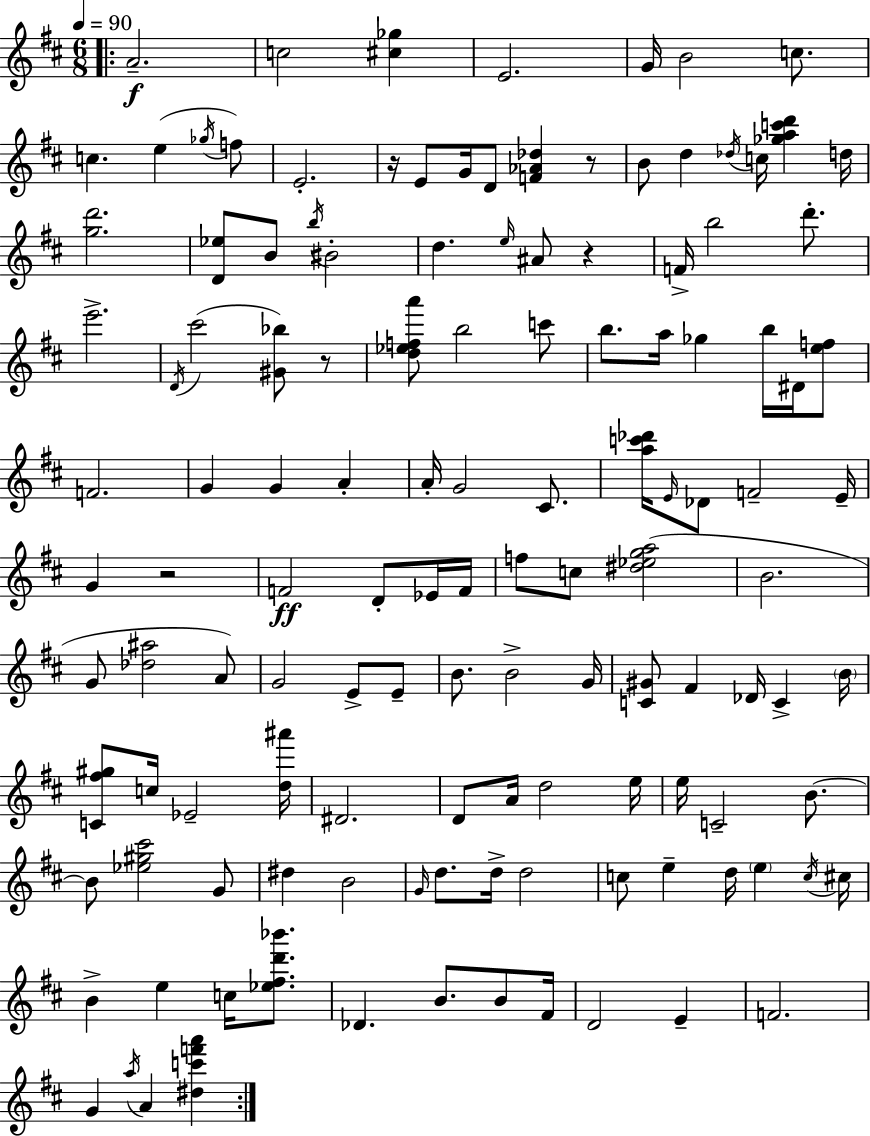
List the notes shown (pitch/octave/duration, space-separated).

A4/h. C5/h [C#5,Gb5]/q E4/h. G4/s B4/h C5/e. C5/q. E5/q {Gb5/s} F5/e E4/h. R/s E4/e G4/s D4/e [F4,Ab4,Db5]/q R/e B4/e D5/q {Db5/s} C5/s [Gb5,A5,C6,D6]/q D5/s [G5,D6]/h. [D4,Eb5]/e B4/e {B5/s} B#4/h D5/q. {E5/s} A#4/e R/q F4/s B5/h D6/e. E6/h. {D4/s} C#6/h [G#4,Bb5]/e R/e [D5,Eb5,F5,A6]/e B5/h C6/e B5/e. A5/s Gb5/q B5/s D#4/s [E5,F5]/e F4/h. G4/q G4/q A4/q A4/s G4/h C#4/e. [A5,C6,Db6]/s {E4/s} Db4/e F4/h E4/s G4/q R/h F4/h D4/e Eb4/s F4/s F5/e C5/e [D#5,Eb5,G5,A5]/h B4/h. G4/e [Db5,A#5]/h A4/e G4/h E4/e E4/e B4/e. B4/h G4/s [C4,G#4]/e F#4/q Db4/s C4/q B4/s [C4,F#5,G#5]/e C5/s Eb4/h [D5,A#6]/s D#4/h. D4/e A4/s D5/h E5/s E5/s C4/h B4/e. B4/e [Eb5,G#5,C#6]/h G4/e D#5/q B4/h {G4/s} D5/e. D5/s D5/h C5/e E5/q D5/s E5/q {C5/s} C#5/s B4/q E5/q C5/s [Eb5,F#5,D6,Bb6]/e. Db4/q. B4/e. B4/e F#4/s D4/h E4/q F4/h. G4/q {A5/s} A4/q [D#5,C6,F6,A6]/q